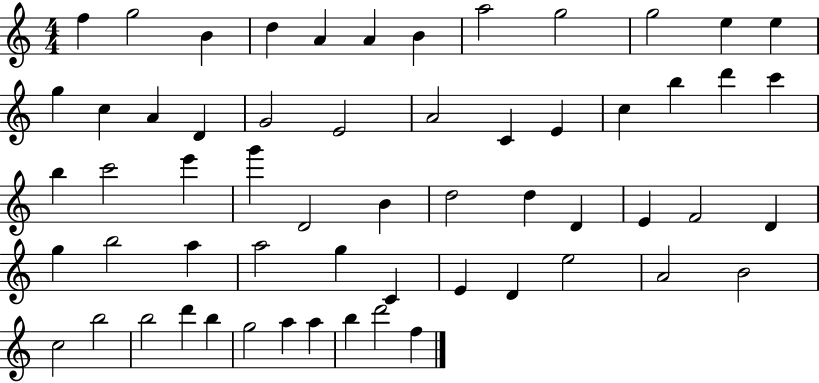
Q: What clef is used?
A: treble